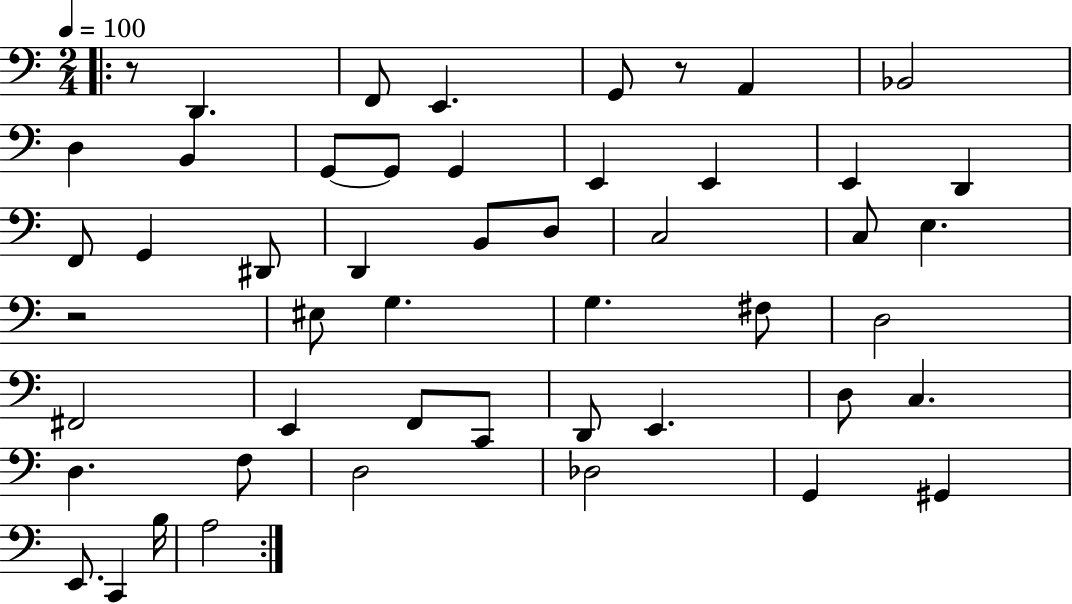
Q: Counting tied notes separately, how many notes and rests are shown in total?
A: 50